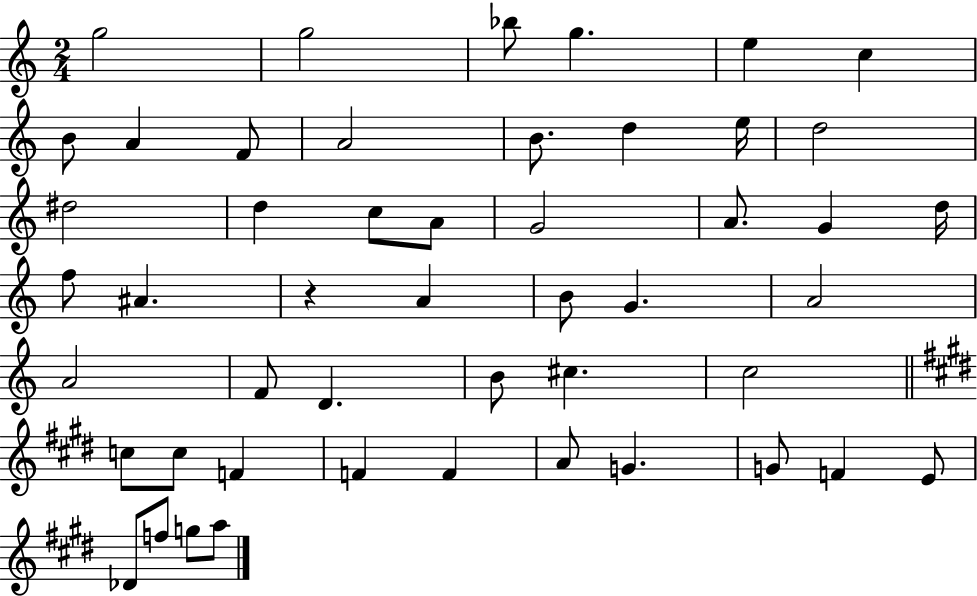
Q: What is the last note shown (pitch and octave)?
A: A5